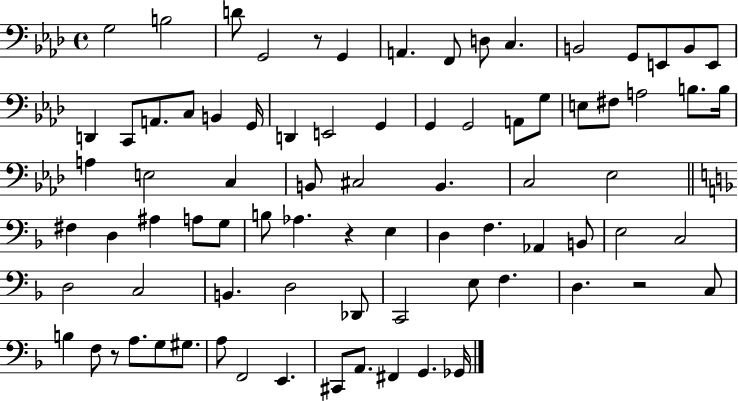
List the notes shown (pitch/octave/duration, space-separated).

G3/h B3/h D4/e G2/h R/e G2/q A2/q. F2/e D3/e C3/q. B2/h G2/e E2/e B2/e E2/e D2/q C2/e A2/e. C3/e B2/q G2/s D2/q E2/h G2/q G2/q G2/h A2/e G3/e E3/e F#3/e A3/h B3/e. B3/s A3/q E3/h C3/q B2/e C#3/h B2/q. C3/h Eb3/h F#3/q D3/q A#3/q A3/e G3/e B3/e Ab3/q. R/q E3/q D3/q F3/q. Ab2/q B2/e E3/h C3/h D3/h C3/h B2/q. D3/h Db2/e C2/h E3/e F3/q. D3/q. R/h C3/e B3/q F3/e R/e A3/e. G3/e G#3/e. A3/e F2/h E2/q. C#2/e A2/e. F#2/q G2/q. Gb2/s